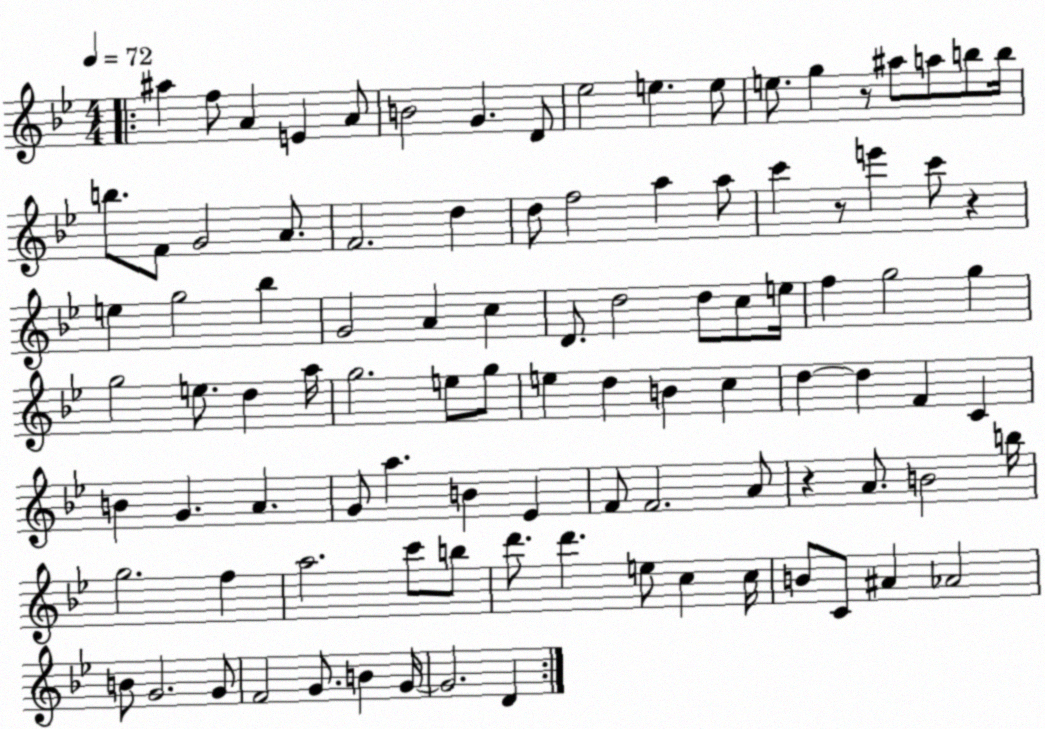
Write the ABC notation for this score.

X:1
T:
M:4/4
L:1/8
Q:1/4=72
K:Bb
|: ^a2 f =A2 =E2 =A | =B4 G3 D | e4 =e3 =e | =e3/2 g2 z ^a =a =b =b/2 |
=b3/2 F G4 A3/2 | F6 d2 | d f4 a2 a | c'2 z =e'2 c' z2 |
=e2 g4 b2 | G4 A2 c2 | D3/2 d4 d c =e/2 | f2 g4 g2 |
g4 =e3/2 d2 a/2 | g6 =e g | =e2 d2 =B2 c2 | d2- d2 F2 C2 |
=B2 G3 A3 | G a3 =B2 E2 | F F6 A | z2 A3/2 =B4 =b/2 |
g6 f2 | a6 c' =b | d'3/2 d'3 =e c2 c/2 | =B C ^A2 _A4 |
=B G6 G | F4 G3/2 =B2 G/2- | G6 D2 :|